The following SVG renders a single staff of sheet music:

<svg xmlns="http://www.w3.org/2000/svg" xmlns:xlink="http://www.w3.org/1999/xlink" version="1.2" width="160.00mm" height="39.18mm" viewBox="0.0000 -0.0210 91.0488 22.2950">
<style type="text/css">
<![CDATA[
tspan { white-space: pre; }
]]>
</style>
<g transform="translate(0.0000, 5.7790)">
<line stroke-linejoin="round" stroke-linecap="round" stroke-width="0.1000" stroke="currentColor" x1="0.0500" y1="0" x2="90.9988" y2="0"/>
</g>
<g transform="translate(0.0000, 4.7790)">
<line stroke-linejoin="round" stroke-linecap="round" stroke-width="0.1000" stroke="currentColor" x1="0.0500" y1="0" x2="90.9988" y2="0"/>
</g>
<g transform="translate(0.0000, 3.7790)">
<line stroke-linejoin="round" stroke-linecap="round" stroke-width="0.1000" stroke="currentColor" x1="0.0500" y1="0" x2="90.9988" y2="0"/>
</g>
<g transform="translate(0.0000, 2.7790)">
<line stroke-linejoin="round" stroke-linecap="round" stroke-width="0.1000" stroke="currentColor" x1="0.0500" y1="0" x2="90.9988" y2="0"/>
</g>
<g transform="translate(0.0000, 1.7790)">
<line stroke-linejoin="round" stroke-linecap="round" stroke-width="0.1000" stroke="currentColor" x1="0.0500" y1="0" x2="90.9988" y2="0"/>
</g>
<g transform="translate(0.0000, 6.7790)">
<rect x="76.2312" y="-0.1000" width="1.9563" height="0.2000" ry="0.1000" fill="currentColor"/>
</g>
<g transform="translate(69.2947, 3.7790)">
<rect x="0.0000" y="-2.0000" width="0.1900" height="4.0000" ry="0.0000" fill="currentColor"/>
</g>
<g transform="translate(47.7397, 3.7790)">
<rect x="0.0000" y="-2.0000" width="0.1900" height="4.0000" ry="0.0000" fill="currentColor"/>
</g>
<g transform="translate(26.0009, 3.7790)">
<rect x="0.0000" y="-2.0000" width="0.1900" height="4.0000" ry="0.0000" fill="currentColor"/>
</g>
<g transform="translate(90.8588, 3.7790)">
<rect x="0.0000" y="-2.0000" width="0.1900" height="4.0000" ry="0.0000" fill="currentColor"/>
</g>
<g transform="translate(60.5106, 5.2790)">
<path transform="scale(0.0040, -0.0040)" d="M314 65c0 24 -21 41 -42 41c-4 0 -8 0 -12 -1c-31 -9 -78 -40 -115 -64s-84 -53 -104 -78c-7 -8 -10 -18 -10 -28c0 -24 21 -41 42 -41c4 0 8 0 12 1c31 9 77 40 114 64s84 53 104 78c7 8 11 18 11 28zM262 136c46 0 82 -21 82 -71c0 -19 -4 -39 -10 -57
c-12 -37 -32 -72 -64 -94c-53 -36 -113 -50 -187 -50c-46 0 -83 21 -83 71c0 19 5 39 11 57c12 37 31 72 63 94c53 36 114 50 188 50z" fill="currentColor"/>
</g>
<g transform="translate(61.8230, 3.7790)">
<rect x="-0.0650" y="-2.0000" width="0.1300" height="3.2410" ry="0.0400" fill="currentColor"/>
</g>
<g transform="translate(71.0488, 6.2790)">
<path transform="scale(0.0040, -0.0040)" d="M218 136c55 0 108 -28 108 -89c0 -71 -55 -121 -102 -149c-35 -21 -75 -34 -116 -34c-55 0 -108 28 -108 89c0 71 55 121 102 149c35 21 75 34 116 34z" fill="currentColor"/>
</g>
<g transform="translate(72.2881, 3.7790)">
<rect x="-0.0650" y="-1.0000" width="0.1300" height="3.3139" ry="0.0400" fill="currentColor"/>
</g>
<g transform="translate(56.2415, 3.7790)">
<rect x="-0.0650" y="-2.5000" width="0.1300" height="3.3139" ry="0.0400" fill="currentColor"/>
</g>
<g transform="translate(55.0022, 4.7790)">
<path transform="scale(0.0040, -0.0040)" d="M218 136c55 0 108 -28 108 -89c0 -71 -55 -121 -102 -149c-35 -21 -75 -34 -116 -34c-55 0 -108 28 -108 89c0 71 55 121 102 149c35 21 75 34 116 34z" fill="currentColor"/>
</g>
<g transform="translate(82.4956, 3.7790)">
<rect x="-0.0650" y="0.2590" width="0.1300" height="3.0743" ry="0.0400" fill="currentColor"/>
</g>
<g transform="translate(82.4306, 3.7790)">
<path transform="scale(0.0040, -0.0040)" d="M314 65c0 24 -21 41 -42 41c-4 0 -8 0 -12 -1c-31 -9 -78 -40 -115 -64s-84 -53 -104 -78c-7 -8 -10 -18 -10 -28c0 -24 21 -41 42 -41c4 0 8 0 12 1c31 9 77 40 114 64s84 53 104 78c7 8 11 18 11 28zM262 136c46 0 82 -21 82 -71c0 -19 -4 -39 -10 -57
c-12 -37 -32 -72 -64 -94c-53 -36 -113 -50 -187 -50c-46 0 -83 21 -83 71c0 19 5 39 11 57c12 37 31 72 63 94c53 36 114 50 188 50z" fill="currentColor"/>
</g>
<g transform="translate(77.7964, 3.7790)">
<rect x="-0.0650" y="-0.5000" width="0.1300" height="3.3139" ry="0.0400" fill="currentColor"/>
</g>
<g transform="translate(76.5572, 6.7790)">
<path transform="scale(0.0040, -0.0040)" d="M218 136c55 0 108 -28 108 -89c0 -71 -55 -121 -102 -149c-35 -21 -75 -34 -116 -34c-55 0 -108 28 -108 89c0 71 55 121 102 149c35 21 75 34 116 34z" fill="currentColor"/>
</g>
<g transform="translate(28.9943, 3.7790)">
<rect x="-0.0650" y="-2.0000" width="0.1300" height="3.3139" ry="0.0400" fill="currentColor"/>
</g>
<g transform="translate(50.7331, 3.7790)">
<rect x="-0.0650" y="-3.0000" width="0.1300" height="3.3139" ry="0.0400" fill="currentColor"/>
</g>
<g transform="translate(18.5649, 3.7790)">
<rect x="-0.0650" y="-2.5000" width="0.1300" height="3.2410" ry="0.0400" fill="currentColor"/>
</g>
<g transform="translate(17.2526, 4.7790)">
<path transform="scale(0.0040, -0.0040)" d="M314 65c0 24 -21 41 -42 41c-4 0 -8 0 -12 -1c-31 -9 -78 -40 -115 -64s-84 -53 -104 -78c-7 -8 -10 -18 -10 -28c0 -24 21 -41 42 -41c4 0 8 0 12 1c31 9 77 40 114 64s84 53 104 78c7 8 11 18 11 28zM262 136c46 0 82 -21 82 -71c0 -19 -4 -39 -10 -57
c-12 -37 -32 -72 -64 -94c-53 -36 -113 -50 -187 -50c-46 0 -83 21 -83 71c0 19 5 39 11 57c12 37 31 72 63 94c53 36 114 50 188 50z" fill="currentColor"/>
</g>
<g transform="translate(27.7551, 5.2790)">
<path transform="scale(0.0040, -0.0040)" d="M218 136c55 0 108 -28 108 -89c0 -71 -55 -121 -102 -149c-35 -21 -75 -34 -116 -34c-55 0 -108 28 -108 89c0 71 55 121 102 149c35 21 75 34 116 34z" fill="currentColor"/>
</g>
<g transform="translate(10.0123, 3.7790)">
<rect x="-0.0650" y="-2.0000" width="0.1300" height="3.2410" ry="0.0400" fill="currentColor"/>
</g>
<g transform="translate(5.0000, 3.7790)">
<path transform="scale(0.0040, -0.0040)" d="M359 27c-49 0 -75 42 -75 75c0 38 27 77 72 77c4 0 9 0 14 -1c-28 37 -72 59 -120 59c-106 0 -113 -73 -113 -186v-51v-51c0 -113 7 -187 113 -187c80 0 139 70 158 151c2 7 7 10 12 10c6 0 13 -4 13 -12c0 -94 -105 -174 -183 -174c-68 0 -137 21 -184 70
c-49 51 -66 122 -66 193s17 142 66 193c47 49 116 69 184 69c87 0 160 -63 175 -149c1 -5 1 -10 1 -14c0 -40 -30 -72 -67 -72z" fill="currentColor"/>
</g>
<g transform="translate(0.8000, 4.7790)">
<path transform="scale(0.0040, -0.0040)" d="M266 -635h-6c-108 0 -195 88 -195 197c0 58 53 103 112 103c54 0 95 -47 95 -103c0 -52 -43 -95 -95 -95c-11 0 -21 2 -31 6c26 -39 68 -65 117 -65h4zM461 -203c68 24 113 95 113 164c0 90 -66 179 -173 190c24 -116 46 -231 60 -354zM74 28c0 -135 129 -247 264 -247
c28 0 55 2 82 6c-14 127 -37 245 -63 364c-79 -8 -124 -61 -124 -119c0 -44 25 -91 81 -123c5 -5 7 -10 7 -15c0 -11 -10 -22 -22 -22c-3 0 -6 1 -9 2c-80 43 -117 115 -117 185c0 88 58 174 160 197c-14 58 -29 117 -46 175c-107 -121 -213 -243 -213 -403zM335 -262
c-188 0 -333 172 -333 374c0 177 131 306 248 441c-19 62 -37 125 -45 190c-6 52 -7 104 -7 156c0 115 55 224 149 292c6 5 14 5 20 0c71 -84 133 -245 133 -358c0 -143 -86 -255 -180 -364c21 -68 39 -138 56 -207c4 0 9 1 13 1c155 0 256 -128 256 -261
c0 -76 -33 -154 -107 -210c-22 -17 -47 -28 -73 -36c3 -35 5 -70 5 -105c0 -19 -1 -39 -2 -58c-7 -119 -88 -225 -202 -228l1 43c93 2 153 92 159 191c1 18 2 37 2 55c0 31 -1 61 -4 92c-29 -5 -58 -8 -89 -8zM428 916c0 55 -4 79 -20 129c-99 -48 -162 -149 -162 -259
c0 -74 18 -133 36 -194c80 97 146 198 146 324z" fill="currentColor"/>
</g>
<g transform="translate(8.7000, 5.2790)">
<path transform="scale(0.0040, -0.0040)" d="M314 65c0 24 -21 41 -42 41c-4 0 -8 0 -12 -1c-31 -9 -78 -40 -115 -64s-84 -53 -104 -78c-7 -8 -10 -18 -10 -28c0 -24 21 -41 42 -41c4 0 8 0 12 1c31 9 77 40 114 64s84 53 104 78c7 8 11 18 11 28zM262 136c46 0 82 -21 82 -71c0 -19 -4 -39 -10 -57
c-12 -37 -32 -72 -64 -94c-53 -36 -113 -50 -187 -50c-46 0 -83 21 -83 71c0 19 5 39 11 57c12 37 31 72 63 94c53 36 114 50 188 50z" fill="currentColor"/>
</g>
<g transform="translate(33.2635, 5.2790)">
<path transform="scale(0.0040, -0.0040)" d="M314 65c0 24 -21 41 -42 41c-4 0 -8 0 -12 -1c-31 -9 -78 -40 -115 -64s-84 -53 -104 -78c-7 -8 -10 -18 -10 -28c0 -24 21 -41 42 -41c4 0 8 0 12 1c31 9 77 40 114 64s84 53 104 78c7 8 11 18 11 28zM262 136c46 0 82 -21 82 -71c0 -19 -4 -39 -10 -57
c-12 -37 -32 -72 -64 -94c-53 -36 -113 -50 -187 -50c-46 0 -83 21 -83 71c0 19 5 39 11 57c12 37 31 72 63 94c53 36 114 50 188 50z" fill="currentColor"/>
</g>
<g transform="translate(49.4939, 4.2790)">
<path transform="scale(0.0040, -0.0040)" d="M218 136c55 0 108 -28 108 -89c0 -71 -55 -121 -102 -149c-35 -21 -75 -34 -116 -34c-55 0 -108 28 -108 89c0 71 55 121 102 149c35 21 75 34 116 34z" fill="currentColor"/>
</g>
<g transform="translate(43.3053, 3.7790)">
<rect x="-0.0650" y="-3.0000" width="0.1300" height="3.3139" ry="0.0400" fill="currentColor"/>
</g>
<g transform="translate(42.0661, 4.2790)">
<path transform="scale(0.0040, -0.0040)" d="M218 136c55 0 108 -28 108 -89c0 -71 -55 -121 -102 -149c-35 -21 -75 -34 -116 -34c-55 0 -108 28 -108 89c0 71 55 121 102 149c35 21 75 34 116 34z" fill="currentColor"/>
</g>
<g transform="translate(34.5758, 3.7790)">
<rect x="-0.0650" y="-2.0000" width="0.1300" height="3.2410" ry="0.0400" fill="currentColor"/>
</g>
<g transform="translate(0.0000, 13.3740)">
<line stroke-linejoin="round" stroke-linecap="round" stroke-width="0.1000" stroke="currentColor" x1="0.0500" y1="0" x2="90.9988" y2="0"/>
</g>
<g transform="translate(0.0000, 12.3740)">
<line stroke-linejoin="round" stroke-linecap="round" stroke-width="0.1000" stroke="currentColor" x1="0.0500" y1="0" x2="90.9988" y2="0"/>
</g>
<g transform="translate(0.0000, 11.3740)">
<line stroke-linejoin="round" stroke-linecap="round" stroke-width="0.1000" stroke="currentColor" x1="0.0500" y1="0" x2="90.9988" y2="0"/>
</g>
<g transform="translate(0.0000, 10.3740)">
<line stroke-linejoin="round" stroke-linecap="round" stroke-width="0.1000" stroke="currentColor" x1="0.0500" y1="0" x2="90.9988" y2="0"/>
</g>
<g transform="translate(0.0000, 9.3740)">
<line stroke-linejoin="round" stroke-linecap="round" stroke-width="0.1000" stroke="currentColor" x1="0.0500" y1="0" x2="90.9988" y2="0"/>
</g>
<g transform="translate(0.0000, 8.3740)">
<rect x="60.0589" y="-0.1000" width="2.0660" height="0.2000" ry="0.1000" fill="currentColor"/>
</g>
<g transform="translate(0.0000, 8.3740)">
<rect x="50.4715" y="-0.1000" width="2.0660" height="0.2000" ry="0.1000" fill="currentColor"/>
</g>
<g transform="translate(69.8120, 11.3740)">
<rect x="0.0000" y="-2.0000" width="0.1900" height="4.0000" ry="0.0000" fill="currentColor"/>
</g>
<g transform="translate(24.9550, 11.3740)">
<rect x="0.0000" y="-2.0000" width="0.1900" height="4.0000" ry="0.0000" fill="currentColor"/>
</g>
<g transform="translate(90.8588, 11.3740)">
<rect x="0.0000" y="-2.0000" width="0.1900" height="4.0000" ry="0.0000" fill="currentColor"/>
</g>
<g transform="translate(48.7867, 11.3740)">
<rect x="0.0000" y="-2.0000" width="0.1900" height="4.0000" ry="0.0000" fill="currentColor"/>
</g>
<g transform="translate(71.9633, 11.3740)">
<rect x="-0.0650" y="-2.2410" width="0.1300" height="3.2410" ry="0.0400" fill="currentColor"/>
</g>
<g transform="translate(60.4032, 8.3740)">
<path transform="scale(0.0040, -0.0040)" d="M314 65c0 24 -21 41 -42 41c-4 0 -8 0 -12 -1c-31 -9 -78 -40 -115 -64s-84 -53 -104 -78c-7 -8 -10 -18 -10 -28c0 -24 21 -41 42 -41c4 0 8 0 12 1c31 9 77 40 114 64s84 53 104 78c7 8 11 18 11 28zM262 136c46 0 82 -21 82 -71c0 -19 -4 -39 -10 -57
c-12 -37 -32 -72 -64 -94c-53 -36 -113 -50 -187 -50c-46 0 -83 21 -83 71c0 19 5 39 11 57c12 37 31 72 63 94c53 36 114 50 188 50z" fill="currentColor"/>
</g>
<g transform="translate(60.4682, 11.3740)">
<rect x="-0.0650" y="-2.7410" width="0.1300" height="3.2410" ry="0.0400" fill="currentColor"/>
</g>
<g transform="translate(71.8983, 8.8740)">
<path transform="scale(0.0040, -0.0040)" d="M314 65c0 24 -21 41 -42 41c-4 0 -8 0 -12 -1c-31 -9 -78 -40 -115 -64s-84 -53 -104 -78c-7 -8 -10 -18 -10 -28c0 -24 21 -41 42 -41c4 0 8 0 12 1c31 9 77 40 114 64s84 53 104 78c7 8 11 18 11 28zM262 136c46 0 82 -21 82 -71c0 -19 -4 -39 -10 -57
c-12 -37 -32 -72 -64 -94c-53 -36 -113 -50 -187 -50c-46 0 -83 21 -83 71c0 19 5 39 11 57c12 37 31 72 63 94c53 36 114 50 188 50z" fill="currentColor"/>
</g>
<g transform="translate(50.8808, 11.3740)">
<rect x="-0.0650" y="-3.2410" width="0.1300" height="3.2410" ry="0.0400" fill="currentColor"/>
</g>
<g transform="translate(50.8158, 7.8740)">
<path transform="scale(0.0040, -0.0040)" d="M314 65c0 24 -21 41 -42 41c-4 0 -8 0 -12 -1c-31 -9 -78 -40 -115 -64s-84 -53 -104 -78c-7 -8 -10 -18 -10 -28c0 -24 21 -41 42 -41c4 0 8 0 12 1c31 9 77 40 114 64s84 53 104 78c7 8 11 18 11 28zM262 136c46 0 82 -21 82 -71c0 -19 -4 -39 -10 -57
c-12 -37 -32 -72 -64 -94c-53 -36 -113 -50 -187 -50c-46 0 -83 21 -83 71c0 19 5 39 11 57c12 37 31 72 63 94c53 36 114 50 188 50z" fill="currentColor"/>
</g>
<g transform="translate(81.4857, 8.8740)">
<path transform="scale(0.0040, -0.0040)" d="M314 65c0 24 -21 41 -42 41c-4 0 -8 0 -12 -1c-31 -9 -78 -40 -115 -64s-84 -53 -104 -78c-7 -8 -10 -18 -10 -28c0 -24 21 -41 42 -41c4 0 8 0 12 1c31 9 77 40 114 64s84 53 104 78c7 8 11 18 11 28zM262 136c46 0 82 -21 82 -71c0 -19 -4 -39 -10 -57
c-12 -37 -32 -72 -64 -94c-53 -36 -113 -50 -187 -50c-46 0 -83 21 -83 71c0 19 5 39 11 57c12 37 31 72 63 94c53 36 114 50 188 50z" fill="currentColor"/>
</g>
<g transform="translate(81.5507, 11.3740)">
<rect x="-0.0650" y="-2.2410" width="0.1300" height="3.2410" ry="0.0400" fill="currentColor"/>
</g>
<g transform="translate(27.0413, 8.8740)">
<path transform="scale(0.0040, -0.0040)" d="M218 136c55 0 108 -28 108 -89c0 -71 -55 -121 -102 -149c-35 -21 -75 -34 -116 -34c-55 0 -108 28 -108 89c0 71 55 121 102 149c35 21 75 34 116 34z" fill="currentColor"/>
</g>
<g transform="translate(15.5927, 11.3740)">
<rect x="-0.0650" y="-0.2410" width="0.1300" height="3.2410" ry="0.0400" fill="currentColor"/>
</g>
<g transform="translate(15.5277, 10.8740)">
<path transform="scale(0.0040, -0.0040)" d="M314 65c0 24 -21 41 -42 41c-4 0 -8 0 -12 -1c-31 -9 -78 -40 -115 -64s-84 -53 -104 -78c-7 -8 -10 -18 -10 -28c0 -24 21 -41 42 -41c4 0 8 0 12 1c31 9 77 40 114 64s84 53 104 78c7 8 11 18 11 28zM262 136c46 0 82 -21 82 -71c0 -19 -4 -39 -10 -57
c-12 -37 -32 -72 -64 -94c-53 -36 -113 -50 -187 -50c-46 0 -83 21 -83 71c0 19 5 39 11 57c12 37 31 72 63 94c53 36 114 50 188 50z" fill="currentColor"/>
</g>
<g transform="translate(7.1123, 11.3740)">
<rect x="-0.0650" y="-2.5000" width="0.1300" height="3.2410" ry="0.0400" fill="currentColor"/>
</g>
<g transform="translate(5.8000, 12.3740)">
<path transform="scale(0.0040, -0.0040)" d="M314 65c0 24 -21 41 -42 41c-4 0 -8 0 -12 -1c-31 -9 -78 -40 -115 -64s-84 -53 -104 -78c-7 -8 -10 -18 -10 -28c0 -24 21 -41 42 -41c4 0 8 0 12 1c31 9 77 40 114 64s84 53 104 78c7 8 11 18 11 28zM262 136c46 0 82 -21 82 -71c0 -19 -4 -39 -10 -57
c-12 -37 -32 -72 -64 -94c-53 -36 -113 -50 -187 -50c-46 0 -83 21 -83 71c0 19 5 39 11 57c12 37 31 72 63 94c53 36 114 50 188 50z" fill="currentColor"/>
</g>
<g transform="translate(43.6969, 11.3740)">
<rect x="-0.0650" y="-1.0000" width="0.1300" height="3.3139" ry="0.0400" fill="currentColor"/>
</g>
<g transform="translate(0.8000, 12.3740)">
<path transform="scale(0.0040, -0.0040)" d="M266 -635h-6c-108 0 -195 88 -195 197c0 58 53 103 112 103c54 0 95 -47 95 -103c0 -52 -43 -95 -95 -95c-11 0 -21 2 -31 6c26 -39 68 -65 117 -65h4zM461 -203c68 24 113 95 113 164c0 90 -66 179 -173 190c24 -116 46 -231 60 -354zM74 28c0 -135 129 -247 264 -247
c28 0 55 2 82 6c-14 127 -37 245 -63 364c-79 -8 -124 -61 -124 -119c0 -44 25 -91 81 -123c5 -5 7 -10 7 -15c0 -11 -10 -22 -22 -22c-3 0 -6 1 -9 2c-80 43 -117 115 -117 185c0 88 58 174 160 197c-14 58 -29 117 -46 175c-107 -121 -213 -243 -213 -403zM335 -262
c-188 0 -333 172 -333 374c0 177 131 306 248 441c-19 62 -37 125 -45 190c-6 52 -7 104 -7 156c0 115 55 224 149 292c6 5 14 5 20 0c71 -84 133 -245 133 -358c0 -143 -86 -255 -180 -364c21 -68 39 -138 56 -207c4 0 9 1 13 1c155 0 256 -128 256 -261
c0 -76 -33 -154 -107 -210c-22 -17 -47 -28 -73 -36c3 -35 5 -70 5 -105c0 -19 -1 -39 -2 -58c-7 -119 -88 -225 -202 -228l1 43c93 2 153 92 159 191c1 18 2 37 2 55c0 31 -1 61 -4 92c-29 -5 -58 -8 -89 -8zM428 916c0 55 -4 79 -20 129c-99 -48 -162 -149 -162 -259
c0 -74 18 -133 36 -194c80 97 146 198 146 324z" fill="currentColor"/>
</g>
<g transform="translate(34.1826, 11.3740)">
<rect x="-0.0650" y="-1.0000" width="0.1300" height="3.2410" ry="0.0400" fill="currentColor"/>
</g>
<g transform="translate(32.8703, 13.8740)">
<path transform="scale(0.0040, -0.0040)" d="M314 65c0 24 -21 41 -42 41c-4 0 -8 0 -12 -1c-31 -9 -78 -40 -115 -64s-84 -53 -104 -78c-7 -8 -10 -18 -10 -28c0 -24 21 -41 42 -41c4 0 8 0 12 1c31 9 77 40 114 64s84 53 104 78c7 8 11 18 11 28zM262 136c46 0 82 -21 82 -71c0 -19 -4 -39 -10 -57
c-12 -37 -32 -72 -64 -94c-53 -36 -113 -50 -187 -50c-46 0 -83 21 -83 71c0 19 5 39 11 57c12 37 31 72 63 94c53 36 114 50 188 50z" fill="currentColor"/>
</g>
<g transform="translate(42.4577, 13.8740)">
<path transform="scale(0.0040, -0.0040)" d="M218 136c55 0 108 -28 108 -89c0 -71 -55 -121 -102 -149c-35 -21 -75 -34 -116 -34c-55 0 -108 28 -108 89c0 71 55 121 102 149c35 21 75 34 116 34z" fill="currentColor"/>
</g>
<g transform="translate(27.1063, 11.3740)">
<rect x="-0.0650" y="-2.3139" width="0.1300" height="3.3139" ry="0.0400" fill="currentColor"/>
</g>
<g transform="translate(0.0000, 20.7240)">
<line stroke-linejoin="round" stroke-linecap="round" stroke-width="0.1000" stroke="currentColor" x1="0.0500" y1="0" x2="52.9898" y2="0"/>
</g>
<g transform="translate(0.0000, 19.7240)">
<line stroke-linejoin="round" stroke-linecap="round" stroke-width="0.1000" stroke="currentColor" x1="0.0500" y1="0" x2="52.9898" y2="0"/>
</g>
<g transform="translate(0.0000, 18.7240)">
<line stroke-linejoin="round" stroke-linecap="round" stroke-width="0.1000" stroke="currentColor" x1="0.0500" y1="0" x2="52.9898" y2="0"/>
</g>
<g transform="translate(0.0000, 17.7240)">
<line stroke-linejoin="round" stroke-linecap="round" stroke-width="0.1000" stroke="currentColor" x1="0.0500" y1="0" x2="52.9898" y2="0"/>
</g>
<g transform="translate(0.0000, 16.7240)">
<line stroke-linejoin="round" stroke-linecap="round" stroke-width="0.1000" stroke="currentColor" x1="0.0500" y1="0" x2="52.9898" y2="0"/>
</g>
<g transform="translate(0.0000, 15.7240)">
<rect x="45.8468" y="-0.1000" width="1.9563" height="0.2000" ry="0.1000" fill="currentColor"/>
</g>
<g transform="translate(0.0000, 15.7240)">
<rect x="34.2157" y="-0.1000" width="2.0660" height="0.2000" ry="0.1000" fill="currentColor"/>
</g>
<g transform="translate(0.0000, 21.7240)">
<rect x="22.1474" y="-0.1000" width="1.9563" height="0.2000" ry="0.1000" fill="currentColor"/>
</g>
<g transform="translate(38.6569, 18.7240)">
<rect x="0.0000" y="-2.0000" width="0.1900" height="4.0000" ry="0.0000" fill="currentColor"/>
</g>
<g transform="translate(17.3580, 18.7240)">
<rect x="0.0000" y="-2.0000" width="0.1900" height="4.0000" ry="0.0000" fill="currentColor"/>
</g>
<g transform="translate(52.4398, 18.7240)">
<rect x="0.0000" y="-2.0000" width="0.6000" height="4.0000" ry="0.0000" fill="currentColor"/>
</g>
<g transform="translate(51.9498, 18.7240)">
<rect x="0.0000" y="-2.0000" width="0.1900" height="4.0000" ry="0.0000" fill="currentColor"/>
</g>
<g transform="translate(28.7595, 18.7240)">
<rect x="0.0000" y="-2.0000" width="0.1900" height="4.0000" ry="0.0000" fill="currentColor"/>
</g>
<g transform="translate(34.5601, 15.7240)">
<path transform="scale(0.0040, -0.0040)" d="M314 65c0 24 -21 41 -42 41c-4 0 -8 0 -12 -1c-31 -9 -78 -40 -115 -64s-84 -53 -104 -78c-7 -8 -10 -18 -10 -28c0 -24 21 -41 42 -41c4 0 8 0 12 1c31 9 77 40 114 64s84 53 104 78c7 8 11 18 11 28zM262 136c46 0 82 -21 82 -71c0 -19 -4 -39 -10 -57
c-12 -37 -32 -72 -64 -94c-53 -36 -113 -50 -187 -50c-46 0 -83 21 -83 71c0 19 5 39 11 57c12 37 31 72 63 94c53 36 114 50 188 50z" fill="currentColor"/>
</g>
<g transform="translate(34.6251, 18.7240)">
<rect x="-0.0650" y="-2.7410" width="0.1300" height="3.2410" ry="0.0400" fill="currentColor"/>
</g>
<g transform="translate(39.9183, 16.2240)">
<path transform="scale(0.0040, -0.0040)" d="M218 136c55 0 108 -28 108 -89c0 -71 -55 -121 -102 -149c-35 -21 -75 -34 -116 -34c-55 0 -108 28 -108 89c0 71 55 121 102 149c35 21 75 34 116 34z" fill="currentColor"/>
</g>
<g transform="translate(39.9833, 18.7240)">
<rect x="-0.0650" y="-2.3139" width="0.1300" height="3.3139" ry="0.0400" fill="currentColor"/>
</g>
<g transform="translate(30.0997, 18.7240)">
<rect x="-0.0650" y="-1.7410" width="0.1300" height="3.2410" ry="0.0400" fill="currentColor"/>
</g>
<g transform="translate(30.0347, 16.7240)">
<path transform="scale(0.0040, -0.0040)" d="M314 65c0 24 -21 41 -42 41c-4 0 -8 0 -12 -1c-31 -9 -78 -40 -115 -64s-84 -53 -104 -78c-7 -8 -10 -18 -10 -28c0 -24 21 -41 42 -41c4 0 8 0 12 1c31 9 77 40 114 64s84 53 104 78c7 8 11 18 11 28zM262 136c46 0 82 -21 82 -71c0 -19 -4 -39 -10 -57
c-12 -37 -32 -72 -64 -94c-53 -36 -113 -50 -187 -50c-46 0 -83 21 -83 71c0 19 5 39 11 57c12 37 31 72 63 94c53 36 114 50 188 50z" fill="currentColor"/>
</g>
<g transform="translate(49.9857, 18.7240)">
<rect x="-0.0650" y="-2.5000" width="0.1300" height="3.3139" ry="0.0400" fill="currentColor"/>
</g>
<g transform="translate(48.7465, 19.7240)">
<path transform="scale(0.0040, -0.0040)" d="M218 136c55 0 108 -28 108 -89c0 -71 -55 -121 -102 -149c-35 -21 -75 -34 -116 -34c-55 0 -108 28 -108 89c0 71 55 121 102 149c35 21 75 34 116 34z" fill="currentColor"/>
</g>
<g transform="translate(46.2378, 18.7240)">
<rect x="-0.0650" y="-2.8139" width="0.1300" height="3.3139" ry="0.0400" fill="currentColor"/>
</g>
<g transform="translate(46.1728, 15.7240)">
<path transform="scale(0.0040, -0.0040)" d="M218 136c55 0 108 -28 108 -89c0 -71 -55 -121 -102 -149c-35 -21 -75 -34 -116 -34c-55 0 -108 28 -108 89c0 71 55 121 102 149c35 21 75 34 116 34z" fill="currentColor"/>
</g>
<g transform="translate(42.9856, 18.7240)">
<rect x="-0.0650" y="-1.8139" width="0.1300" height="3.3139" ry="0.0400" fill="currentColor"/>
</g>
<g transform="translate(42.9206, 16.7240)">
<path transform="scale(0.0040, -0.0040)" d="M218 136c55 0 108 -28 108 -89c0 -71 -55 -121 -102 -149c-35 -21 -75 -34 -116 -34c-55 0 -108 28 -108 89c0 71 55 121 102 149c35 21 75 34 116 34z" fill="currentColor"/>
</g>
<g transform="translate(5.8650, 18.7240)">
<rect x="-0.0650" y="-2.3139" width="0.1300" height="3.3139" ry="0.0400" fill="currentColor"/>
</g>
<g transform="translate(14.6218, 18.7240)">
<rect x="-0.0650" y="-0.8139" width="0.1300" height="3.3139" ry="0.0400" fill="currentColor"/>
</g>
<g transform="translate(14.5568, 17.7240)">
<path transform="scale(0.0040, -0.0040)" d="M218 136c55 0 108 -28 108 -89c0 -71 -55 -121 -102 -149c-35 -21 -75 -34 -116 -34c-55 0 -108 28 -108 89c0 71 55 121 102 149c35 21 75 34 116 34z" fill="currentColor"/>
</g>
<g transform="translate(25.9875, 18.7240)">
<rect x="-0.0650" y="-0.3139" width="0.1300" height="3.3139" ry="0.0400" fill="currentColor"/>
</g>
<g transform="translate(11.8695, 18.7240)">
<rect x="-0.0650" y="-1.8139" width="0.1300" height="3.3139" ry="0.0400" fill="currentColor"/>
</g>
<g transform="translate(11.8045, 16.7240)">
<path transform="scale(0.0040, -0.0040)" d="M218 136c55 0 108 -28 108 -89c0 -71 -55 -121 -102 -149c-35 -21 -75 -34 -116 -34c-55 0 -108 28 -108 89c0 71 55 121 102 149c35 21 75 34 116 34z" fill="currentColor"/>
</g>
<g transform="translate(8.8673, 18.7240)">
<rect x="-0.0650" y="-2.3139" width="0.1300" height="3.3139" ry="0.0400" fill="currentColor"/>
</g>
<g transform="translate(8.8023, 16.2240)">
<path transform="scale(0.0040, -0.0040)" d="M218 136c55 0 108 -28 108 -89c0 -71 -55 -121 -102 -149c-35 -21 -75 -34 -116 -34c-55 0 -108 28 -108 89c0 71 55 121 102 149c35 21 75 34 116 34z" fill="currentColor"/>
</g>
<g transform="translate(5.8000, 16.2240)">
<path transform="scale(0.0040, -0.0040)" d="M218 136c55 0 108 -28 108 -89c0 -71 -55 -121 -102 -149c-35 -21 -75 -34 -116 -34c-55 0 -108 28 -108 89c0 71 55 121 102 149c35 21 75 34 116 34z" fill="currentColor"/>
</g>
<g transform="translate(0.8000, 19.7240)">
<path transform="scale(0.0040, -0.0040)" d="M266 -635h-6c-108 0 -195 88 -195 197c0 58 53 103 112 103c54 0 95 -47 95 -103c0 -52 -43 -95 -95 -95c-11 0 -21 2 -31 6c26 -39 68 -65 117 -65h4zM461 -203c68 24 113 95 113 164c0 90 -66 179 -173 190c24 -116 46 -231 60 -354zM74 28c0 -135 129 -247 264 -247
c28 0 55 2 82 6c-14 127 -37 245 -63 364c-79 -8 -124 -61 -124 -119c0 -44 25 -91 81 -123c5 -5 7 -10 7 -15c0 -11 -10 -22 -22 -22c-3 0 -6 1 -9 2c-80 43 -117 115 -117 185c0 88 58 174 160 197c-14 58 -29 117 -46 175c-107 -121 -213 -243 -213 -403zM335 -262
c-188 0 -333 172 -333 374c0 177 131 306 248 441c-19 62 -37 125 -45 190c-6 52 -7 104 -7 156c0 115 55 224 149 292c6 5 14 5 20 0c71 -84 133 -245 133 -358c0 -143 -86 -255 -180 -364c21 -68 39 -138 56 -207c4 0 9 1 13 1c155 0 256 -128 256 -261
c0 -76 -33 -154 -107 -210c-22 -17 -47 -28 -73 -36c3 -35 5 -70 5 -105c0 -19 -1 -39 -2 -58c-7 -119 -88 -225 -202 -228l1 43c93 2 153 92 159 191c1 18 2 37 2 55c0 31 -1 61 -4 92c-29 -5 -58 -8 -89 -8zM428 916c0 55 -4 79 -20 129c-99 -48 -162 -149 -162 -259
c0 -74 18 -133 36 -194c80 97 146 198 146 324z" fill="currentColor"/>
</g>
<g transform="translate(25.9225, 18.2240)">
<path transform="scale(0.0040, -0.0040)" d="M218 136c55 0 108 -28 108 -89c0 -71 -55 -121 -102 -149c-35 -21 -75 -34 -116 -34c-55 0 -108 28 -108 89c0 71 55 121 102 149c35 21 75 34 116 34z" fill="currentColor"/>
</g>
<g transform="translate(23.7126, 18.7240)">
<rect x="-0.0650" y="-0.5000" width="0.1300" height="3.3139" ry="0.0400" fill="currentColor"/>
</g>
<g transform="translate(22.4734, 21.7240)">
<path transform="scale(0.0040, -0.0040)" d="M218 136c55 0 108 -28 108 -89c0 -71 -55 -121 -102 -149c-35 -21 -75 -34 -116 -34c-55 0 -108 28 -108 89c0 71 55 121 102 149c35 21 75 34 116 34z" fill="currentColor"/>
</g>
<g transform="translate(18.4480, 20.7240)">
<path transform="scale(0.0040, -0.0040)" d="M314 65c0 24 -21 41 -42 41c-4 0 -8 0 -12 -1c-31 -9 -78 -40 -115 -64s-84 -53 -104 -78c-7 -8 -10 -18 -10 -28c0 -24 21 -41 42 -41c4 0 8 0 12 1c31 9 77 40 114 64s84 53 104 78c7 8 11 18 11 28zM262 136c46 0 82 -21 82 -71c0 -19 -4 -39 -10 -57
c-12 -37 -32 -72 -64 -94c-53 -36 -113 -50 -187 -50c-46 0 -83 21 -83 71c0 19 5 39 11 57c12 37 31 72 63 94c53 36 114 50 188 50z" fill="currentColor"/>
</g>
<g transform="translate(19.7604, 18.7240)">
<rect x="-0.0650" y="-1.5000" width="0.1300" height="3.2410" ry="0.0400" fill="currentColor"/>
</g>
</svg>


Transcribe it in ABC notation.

X:1
T:
M:C
L:1/8
K:C
F4 G4 | F2 F4 A2 | A2 G2 F4 | D2 C2 B4 |
G4 c4 | g2 D4 D2 | b4 a4 | g4 g4 |
g2 g2 f2 d2 | E4 C2 c2 | f4 a4 | g2 f2 a2 G2 |]